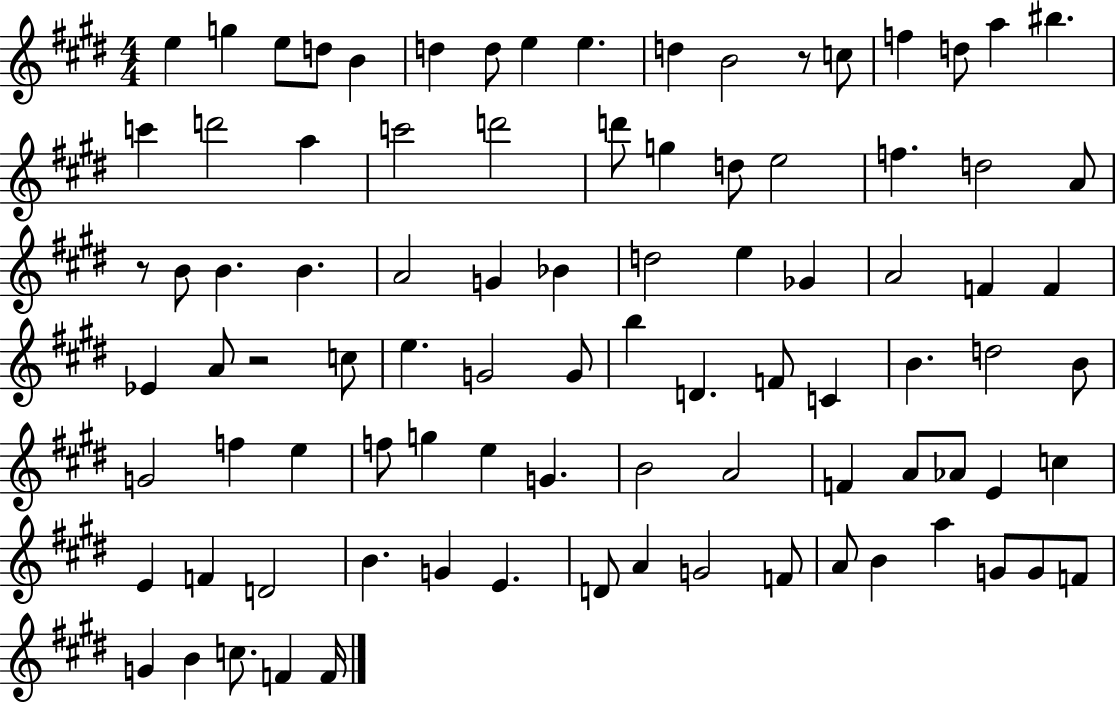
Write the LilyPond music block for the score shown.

{
  \clef treble
  \numericTimeSignature
  \time 4/4
  \key e \major
  e''4 g''4 e''8 d''8 b'4 | d''4 d''8 e''4 e''4. | d''4 b'2 r8 c''8 | f''4 d''8 a''4 bis''4. | \break c'''4 d'''2 a''4 | c'''2 d'''2 | d'''8 g''4 d''8 e''2 | f''4. d''2 a'8 | \break r8 b'8 b'4. b'4. | a'2 g'4 bes'4 | d''2 e''4 ges'4 | a'2 f'4 f'4 | \break ees'4 a'8 r2 c''8 | e''4. g'2 g'8 | b''4 d'4. f'8 c'4 | b'4. d''2 b'8 | \break g'2 f''4 e''4 | f''8 g''4 e''4 g'4. | b'2 a'2 | f'4 a'8 aes'8 e'4 c''4 | \break e'4 f'4 d'2 | b'4. g'4 e'4. | d'8 a'4 g'2 f'8 | a'8 b'4 a''4 g'8 g'8 f'8 | \break g'4 b'4 c''8. f'4 f'16 | \bar "|."
}